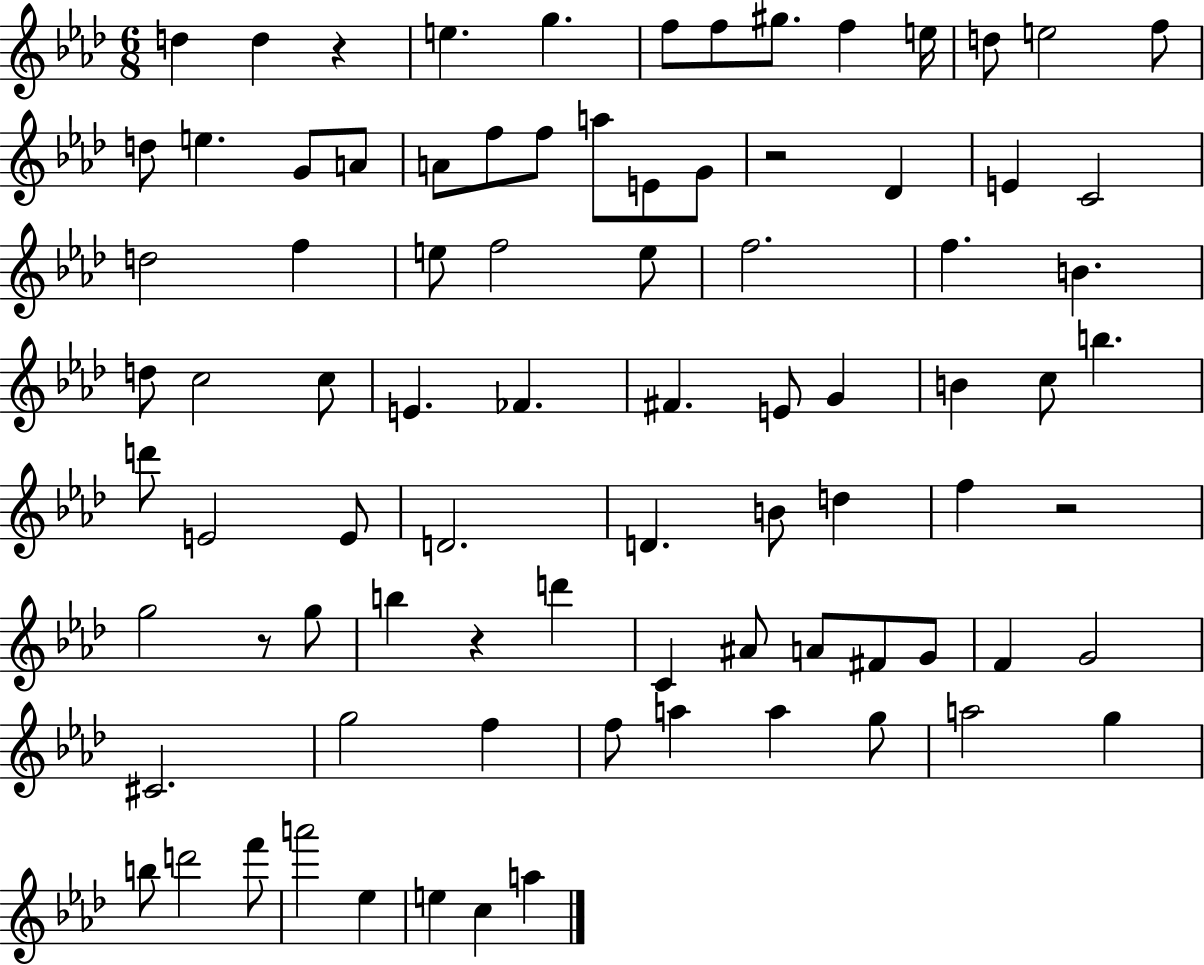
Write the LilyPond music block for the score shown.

{
  \clef treble
  \numericTimeSignature
  \time 6/8
  \key aes \major
  d''4 d''4 r4 | e''4. g''4. | f''8 f''8 gis''8. f''4 e''16 | d''8 e''2 f''8 | \break d''8 e''4. g'8 a'8 | a'8 f''8 f''8 a''8 e'8 g'8 | r2 des'4 | e'4 c'2 | \break d''2 f''4 | e''8 f''2 e''8 | f''2. | f''4. b'4. | \break d''8 c''2 c''8 | e'4. fes'4. | fis'4. e'8 g'4 | b'4 c''8 b''4. | \break d'''8 e'2 e'8 | d'2. | d'4. b'8 d''4 | f''4 r2 | \break g''2 r8 g''8 | b''4 r4 d'''4 | c'4 ais'8 a'8 fis'8 g'8 | f'4 g'2 | \break cis'2. | g''2 f''4 | f''8 a''4 a''4 g''8 | a''2 g''4 | \break b''8 d'''2 f'''8 | a'''2 ees''4 | e''4 c''4 a''4 | \bar "|."
}